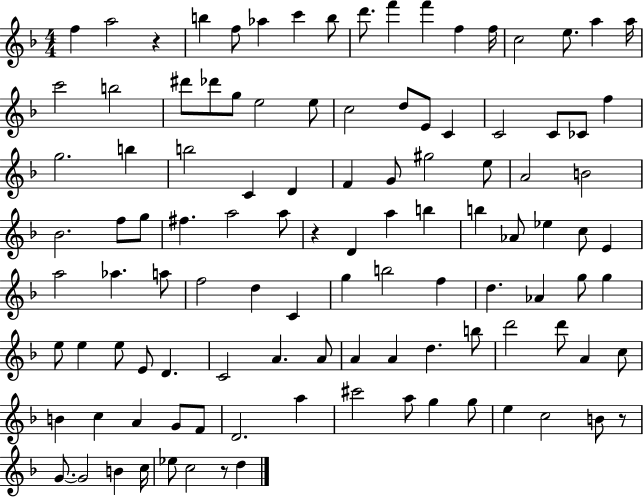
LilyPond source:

{
  \clef treble
  \numericTimeSignature
  \time 4/4
  \key f \major
  f''4 a''2 r4 | b''4 f''8 aes''4 c'''4 b''8 | d'''8. f'''4 f'''4 f''4 f''16 | c''2 e''8. a''4 a''16 | \break c'''2 b''2 | dis'''8 des'''8 g''8 e''2 e''8 | c''2 d''8 e'8 c'4 | c'2 c'8 ces'8 f''4 | \break g''2. b''4 | b''2 c'4 d'4 | f'4 g'8 gis''2 e''8 | a'2 b'2 | \break bes'2. f''8 g''8 | fis''4. a''2 a''8 | r4 d'4 a''4 b''4 | b''4 aes'8 ees''4 c''8 e'4 | \break a''2 aes''4. a''8 | f''2 d''4 c'4 | g''4 b''2 f''4 | d''4. aes'4 g''8 g''4 | \break e''8 e''4 e''8 e'8 d'4. | c'2 a'4. a'8 | a'4 a'4 d''4. b''8 | d'''2 d'''8 a'4 c''8 | \break b'4 c''4 a'4 g'8 f'8 | d'2. a''4 | cis'''2 a''8 g''4 g''8 | e''4 c''2 b'8 r8 | \break g'8.~ g'2 b'4 c''16 | ees''8 c''2 r8 d''4 | \bar "|."
}